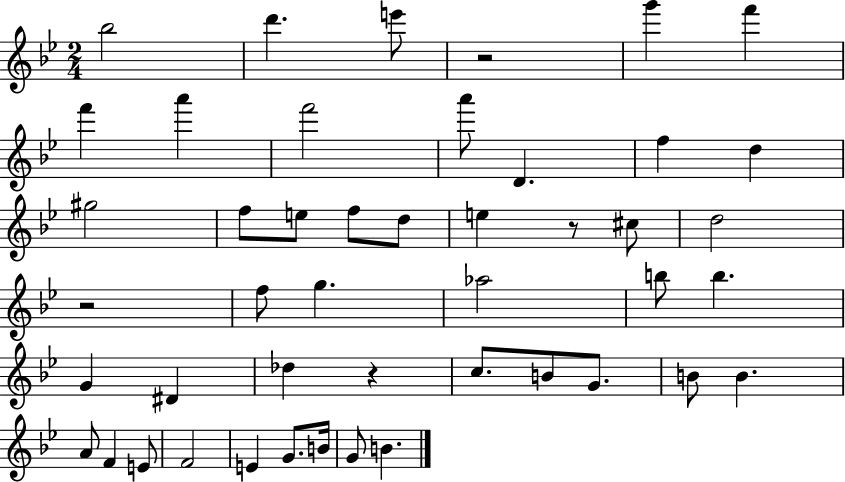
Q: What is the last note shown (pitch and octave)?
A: B4